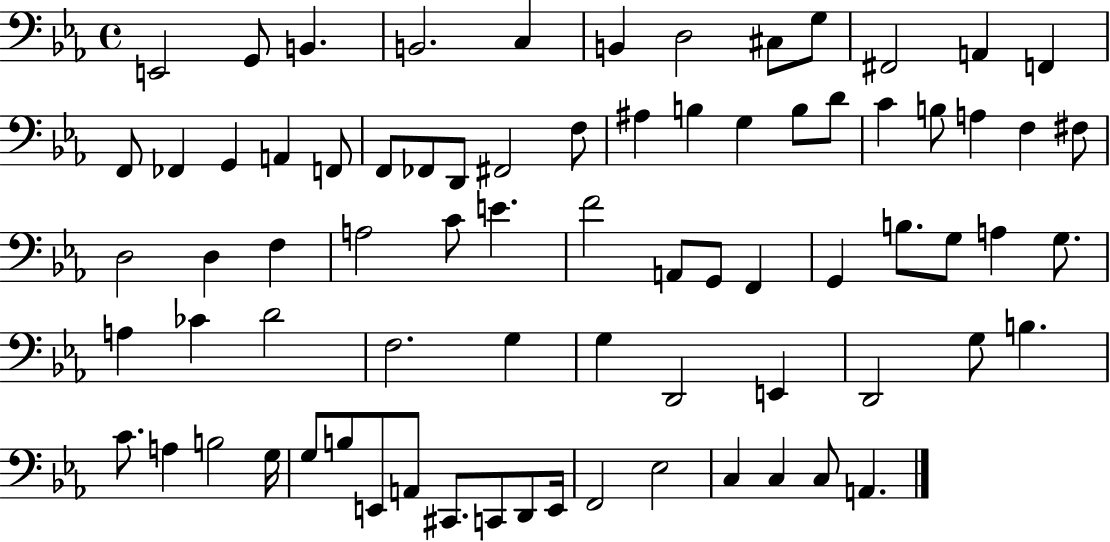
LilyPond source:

{
  \clef bass
  \time 4/4
  \defaultTimeSignature
  \key ees \major
  e,2 g,8 b,4. | b,2. c4 | b,4 d2 cis8 g8 | fis,2 a,4 f,4 | \break f,8 fes,4 g,4 a,4 f,8 | f,8 fes,8 d,8 fis,2 f8 | ais4 b4 g4 b8 d'8 | c'4 b8 a4 f4 fis8 | \break d2 d4 f4 | a2 c'8 e'4. | f'2 a,8 g,8 f,4 | g,4 b8. g8 a4 g8. | \break a4 ces'4 d'2 | f2. g4 | g4 d,2 e,4 | d,2 g8 b4. | \break c'8. a4 b2 g16 | g8 b8 e,8 a,8 cis,8. c,8 d,8 e,16 | f,2 ees2 | c4 c4 c8 a,4. | \break \bar "|."
}